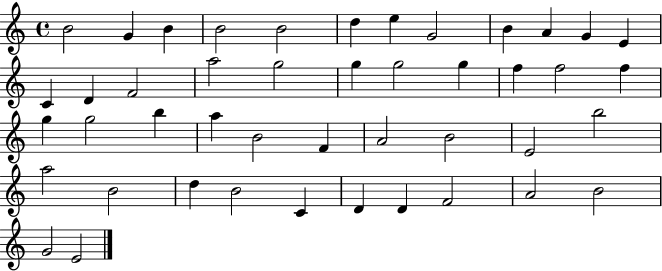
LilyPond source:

{
  \clef treble
  \time 4/4
  \defaultTimeSignature
  \key c \major
  b'2 g'4 b'4 | b'2 b'2 | d''4 e''4 g'2 | b'4 a'4 g'4 e'4 | \break c'4 d'4 f'2 | a''2 g''2 | g''4 g''2 g''4 | f''4 f''2 f''4 | \break g''4 g''2 b''4 | a''4 b'2 f'4 | a'2 b'2 | e'2 b''2 | \break a''2 b'2 | d''4 b'2 c'4 | d'4 d'4 f'2 | a'2 b'2 | \break g'2 e'2 | \bar "|."
}